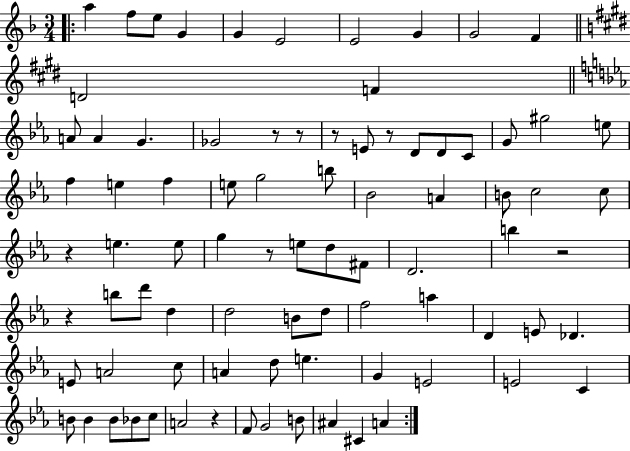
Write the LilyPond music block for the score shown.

{
  \clef treble
  \numericTimeSignature
  \time 3/4
  \key f \major
  \repeat volta 2 { \bar ".|:" a''4 f''8 e''8 g'4 | g'4 e'2 | e'2 g'4 | g'2 f'4 | \break \bar "||" \break \key e \major d'2 f'4 | \bar "||" \break \key ees \major a'8 a'4 g'4. | ges'2 r8 r8 | r8 e'8 r8 d'8 d'8 c'8 | g'8 gis''2 e''8 | \break f''4 e''4 f''4 | e''8 g''2 b''8 | bes'2 a'4 | b'8 c''2 c''8 | \break r4 e''4. e''8 | g''4 r8 e''8 d''8 fis'8 | d'2. | b''4 r2 | \break r4 b''8 d'''8 d''4 | d''2 b'8 d''8 | f''2 a''4 | d'4 e'8 des'4. | \break e'8 a'2 c''8 | a'4 d''8 e''4. | g'4 e'2 | e'2 c'4 | \break b'8 b'4 b'8 bes'8 c''8 | a'2 r4 | f'8 g'2 b'8 | ais'4 cis'4 a'4 | \break }
}